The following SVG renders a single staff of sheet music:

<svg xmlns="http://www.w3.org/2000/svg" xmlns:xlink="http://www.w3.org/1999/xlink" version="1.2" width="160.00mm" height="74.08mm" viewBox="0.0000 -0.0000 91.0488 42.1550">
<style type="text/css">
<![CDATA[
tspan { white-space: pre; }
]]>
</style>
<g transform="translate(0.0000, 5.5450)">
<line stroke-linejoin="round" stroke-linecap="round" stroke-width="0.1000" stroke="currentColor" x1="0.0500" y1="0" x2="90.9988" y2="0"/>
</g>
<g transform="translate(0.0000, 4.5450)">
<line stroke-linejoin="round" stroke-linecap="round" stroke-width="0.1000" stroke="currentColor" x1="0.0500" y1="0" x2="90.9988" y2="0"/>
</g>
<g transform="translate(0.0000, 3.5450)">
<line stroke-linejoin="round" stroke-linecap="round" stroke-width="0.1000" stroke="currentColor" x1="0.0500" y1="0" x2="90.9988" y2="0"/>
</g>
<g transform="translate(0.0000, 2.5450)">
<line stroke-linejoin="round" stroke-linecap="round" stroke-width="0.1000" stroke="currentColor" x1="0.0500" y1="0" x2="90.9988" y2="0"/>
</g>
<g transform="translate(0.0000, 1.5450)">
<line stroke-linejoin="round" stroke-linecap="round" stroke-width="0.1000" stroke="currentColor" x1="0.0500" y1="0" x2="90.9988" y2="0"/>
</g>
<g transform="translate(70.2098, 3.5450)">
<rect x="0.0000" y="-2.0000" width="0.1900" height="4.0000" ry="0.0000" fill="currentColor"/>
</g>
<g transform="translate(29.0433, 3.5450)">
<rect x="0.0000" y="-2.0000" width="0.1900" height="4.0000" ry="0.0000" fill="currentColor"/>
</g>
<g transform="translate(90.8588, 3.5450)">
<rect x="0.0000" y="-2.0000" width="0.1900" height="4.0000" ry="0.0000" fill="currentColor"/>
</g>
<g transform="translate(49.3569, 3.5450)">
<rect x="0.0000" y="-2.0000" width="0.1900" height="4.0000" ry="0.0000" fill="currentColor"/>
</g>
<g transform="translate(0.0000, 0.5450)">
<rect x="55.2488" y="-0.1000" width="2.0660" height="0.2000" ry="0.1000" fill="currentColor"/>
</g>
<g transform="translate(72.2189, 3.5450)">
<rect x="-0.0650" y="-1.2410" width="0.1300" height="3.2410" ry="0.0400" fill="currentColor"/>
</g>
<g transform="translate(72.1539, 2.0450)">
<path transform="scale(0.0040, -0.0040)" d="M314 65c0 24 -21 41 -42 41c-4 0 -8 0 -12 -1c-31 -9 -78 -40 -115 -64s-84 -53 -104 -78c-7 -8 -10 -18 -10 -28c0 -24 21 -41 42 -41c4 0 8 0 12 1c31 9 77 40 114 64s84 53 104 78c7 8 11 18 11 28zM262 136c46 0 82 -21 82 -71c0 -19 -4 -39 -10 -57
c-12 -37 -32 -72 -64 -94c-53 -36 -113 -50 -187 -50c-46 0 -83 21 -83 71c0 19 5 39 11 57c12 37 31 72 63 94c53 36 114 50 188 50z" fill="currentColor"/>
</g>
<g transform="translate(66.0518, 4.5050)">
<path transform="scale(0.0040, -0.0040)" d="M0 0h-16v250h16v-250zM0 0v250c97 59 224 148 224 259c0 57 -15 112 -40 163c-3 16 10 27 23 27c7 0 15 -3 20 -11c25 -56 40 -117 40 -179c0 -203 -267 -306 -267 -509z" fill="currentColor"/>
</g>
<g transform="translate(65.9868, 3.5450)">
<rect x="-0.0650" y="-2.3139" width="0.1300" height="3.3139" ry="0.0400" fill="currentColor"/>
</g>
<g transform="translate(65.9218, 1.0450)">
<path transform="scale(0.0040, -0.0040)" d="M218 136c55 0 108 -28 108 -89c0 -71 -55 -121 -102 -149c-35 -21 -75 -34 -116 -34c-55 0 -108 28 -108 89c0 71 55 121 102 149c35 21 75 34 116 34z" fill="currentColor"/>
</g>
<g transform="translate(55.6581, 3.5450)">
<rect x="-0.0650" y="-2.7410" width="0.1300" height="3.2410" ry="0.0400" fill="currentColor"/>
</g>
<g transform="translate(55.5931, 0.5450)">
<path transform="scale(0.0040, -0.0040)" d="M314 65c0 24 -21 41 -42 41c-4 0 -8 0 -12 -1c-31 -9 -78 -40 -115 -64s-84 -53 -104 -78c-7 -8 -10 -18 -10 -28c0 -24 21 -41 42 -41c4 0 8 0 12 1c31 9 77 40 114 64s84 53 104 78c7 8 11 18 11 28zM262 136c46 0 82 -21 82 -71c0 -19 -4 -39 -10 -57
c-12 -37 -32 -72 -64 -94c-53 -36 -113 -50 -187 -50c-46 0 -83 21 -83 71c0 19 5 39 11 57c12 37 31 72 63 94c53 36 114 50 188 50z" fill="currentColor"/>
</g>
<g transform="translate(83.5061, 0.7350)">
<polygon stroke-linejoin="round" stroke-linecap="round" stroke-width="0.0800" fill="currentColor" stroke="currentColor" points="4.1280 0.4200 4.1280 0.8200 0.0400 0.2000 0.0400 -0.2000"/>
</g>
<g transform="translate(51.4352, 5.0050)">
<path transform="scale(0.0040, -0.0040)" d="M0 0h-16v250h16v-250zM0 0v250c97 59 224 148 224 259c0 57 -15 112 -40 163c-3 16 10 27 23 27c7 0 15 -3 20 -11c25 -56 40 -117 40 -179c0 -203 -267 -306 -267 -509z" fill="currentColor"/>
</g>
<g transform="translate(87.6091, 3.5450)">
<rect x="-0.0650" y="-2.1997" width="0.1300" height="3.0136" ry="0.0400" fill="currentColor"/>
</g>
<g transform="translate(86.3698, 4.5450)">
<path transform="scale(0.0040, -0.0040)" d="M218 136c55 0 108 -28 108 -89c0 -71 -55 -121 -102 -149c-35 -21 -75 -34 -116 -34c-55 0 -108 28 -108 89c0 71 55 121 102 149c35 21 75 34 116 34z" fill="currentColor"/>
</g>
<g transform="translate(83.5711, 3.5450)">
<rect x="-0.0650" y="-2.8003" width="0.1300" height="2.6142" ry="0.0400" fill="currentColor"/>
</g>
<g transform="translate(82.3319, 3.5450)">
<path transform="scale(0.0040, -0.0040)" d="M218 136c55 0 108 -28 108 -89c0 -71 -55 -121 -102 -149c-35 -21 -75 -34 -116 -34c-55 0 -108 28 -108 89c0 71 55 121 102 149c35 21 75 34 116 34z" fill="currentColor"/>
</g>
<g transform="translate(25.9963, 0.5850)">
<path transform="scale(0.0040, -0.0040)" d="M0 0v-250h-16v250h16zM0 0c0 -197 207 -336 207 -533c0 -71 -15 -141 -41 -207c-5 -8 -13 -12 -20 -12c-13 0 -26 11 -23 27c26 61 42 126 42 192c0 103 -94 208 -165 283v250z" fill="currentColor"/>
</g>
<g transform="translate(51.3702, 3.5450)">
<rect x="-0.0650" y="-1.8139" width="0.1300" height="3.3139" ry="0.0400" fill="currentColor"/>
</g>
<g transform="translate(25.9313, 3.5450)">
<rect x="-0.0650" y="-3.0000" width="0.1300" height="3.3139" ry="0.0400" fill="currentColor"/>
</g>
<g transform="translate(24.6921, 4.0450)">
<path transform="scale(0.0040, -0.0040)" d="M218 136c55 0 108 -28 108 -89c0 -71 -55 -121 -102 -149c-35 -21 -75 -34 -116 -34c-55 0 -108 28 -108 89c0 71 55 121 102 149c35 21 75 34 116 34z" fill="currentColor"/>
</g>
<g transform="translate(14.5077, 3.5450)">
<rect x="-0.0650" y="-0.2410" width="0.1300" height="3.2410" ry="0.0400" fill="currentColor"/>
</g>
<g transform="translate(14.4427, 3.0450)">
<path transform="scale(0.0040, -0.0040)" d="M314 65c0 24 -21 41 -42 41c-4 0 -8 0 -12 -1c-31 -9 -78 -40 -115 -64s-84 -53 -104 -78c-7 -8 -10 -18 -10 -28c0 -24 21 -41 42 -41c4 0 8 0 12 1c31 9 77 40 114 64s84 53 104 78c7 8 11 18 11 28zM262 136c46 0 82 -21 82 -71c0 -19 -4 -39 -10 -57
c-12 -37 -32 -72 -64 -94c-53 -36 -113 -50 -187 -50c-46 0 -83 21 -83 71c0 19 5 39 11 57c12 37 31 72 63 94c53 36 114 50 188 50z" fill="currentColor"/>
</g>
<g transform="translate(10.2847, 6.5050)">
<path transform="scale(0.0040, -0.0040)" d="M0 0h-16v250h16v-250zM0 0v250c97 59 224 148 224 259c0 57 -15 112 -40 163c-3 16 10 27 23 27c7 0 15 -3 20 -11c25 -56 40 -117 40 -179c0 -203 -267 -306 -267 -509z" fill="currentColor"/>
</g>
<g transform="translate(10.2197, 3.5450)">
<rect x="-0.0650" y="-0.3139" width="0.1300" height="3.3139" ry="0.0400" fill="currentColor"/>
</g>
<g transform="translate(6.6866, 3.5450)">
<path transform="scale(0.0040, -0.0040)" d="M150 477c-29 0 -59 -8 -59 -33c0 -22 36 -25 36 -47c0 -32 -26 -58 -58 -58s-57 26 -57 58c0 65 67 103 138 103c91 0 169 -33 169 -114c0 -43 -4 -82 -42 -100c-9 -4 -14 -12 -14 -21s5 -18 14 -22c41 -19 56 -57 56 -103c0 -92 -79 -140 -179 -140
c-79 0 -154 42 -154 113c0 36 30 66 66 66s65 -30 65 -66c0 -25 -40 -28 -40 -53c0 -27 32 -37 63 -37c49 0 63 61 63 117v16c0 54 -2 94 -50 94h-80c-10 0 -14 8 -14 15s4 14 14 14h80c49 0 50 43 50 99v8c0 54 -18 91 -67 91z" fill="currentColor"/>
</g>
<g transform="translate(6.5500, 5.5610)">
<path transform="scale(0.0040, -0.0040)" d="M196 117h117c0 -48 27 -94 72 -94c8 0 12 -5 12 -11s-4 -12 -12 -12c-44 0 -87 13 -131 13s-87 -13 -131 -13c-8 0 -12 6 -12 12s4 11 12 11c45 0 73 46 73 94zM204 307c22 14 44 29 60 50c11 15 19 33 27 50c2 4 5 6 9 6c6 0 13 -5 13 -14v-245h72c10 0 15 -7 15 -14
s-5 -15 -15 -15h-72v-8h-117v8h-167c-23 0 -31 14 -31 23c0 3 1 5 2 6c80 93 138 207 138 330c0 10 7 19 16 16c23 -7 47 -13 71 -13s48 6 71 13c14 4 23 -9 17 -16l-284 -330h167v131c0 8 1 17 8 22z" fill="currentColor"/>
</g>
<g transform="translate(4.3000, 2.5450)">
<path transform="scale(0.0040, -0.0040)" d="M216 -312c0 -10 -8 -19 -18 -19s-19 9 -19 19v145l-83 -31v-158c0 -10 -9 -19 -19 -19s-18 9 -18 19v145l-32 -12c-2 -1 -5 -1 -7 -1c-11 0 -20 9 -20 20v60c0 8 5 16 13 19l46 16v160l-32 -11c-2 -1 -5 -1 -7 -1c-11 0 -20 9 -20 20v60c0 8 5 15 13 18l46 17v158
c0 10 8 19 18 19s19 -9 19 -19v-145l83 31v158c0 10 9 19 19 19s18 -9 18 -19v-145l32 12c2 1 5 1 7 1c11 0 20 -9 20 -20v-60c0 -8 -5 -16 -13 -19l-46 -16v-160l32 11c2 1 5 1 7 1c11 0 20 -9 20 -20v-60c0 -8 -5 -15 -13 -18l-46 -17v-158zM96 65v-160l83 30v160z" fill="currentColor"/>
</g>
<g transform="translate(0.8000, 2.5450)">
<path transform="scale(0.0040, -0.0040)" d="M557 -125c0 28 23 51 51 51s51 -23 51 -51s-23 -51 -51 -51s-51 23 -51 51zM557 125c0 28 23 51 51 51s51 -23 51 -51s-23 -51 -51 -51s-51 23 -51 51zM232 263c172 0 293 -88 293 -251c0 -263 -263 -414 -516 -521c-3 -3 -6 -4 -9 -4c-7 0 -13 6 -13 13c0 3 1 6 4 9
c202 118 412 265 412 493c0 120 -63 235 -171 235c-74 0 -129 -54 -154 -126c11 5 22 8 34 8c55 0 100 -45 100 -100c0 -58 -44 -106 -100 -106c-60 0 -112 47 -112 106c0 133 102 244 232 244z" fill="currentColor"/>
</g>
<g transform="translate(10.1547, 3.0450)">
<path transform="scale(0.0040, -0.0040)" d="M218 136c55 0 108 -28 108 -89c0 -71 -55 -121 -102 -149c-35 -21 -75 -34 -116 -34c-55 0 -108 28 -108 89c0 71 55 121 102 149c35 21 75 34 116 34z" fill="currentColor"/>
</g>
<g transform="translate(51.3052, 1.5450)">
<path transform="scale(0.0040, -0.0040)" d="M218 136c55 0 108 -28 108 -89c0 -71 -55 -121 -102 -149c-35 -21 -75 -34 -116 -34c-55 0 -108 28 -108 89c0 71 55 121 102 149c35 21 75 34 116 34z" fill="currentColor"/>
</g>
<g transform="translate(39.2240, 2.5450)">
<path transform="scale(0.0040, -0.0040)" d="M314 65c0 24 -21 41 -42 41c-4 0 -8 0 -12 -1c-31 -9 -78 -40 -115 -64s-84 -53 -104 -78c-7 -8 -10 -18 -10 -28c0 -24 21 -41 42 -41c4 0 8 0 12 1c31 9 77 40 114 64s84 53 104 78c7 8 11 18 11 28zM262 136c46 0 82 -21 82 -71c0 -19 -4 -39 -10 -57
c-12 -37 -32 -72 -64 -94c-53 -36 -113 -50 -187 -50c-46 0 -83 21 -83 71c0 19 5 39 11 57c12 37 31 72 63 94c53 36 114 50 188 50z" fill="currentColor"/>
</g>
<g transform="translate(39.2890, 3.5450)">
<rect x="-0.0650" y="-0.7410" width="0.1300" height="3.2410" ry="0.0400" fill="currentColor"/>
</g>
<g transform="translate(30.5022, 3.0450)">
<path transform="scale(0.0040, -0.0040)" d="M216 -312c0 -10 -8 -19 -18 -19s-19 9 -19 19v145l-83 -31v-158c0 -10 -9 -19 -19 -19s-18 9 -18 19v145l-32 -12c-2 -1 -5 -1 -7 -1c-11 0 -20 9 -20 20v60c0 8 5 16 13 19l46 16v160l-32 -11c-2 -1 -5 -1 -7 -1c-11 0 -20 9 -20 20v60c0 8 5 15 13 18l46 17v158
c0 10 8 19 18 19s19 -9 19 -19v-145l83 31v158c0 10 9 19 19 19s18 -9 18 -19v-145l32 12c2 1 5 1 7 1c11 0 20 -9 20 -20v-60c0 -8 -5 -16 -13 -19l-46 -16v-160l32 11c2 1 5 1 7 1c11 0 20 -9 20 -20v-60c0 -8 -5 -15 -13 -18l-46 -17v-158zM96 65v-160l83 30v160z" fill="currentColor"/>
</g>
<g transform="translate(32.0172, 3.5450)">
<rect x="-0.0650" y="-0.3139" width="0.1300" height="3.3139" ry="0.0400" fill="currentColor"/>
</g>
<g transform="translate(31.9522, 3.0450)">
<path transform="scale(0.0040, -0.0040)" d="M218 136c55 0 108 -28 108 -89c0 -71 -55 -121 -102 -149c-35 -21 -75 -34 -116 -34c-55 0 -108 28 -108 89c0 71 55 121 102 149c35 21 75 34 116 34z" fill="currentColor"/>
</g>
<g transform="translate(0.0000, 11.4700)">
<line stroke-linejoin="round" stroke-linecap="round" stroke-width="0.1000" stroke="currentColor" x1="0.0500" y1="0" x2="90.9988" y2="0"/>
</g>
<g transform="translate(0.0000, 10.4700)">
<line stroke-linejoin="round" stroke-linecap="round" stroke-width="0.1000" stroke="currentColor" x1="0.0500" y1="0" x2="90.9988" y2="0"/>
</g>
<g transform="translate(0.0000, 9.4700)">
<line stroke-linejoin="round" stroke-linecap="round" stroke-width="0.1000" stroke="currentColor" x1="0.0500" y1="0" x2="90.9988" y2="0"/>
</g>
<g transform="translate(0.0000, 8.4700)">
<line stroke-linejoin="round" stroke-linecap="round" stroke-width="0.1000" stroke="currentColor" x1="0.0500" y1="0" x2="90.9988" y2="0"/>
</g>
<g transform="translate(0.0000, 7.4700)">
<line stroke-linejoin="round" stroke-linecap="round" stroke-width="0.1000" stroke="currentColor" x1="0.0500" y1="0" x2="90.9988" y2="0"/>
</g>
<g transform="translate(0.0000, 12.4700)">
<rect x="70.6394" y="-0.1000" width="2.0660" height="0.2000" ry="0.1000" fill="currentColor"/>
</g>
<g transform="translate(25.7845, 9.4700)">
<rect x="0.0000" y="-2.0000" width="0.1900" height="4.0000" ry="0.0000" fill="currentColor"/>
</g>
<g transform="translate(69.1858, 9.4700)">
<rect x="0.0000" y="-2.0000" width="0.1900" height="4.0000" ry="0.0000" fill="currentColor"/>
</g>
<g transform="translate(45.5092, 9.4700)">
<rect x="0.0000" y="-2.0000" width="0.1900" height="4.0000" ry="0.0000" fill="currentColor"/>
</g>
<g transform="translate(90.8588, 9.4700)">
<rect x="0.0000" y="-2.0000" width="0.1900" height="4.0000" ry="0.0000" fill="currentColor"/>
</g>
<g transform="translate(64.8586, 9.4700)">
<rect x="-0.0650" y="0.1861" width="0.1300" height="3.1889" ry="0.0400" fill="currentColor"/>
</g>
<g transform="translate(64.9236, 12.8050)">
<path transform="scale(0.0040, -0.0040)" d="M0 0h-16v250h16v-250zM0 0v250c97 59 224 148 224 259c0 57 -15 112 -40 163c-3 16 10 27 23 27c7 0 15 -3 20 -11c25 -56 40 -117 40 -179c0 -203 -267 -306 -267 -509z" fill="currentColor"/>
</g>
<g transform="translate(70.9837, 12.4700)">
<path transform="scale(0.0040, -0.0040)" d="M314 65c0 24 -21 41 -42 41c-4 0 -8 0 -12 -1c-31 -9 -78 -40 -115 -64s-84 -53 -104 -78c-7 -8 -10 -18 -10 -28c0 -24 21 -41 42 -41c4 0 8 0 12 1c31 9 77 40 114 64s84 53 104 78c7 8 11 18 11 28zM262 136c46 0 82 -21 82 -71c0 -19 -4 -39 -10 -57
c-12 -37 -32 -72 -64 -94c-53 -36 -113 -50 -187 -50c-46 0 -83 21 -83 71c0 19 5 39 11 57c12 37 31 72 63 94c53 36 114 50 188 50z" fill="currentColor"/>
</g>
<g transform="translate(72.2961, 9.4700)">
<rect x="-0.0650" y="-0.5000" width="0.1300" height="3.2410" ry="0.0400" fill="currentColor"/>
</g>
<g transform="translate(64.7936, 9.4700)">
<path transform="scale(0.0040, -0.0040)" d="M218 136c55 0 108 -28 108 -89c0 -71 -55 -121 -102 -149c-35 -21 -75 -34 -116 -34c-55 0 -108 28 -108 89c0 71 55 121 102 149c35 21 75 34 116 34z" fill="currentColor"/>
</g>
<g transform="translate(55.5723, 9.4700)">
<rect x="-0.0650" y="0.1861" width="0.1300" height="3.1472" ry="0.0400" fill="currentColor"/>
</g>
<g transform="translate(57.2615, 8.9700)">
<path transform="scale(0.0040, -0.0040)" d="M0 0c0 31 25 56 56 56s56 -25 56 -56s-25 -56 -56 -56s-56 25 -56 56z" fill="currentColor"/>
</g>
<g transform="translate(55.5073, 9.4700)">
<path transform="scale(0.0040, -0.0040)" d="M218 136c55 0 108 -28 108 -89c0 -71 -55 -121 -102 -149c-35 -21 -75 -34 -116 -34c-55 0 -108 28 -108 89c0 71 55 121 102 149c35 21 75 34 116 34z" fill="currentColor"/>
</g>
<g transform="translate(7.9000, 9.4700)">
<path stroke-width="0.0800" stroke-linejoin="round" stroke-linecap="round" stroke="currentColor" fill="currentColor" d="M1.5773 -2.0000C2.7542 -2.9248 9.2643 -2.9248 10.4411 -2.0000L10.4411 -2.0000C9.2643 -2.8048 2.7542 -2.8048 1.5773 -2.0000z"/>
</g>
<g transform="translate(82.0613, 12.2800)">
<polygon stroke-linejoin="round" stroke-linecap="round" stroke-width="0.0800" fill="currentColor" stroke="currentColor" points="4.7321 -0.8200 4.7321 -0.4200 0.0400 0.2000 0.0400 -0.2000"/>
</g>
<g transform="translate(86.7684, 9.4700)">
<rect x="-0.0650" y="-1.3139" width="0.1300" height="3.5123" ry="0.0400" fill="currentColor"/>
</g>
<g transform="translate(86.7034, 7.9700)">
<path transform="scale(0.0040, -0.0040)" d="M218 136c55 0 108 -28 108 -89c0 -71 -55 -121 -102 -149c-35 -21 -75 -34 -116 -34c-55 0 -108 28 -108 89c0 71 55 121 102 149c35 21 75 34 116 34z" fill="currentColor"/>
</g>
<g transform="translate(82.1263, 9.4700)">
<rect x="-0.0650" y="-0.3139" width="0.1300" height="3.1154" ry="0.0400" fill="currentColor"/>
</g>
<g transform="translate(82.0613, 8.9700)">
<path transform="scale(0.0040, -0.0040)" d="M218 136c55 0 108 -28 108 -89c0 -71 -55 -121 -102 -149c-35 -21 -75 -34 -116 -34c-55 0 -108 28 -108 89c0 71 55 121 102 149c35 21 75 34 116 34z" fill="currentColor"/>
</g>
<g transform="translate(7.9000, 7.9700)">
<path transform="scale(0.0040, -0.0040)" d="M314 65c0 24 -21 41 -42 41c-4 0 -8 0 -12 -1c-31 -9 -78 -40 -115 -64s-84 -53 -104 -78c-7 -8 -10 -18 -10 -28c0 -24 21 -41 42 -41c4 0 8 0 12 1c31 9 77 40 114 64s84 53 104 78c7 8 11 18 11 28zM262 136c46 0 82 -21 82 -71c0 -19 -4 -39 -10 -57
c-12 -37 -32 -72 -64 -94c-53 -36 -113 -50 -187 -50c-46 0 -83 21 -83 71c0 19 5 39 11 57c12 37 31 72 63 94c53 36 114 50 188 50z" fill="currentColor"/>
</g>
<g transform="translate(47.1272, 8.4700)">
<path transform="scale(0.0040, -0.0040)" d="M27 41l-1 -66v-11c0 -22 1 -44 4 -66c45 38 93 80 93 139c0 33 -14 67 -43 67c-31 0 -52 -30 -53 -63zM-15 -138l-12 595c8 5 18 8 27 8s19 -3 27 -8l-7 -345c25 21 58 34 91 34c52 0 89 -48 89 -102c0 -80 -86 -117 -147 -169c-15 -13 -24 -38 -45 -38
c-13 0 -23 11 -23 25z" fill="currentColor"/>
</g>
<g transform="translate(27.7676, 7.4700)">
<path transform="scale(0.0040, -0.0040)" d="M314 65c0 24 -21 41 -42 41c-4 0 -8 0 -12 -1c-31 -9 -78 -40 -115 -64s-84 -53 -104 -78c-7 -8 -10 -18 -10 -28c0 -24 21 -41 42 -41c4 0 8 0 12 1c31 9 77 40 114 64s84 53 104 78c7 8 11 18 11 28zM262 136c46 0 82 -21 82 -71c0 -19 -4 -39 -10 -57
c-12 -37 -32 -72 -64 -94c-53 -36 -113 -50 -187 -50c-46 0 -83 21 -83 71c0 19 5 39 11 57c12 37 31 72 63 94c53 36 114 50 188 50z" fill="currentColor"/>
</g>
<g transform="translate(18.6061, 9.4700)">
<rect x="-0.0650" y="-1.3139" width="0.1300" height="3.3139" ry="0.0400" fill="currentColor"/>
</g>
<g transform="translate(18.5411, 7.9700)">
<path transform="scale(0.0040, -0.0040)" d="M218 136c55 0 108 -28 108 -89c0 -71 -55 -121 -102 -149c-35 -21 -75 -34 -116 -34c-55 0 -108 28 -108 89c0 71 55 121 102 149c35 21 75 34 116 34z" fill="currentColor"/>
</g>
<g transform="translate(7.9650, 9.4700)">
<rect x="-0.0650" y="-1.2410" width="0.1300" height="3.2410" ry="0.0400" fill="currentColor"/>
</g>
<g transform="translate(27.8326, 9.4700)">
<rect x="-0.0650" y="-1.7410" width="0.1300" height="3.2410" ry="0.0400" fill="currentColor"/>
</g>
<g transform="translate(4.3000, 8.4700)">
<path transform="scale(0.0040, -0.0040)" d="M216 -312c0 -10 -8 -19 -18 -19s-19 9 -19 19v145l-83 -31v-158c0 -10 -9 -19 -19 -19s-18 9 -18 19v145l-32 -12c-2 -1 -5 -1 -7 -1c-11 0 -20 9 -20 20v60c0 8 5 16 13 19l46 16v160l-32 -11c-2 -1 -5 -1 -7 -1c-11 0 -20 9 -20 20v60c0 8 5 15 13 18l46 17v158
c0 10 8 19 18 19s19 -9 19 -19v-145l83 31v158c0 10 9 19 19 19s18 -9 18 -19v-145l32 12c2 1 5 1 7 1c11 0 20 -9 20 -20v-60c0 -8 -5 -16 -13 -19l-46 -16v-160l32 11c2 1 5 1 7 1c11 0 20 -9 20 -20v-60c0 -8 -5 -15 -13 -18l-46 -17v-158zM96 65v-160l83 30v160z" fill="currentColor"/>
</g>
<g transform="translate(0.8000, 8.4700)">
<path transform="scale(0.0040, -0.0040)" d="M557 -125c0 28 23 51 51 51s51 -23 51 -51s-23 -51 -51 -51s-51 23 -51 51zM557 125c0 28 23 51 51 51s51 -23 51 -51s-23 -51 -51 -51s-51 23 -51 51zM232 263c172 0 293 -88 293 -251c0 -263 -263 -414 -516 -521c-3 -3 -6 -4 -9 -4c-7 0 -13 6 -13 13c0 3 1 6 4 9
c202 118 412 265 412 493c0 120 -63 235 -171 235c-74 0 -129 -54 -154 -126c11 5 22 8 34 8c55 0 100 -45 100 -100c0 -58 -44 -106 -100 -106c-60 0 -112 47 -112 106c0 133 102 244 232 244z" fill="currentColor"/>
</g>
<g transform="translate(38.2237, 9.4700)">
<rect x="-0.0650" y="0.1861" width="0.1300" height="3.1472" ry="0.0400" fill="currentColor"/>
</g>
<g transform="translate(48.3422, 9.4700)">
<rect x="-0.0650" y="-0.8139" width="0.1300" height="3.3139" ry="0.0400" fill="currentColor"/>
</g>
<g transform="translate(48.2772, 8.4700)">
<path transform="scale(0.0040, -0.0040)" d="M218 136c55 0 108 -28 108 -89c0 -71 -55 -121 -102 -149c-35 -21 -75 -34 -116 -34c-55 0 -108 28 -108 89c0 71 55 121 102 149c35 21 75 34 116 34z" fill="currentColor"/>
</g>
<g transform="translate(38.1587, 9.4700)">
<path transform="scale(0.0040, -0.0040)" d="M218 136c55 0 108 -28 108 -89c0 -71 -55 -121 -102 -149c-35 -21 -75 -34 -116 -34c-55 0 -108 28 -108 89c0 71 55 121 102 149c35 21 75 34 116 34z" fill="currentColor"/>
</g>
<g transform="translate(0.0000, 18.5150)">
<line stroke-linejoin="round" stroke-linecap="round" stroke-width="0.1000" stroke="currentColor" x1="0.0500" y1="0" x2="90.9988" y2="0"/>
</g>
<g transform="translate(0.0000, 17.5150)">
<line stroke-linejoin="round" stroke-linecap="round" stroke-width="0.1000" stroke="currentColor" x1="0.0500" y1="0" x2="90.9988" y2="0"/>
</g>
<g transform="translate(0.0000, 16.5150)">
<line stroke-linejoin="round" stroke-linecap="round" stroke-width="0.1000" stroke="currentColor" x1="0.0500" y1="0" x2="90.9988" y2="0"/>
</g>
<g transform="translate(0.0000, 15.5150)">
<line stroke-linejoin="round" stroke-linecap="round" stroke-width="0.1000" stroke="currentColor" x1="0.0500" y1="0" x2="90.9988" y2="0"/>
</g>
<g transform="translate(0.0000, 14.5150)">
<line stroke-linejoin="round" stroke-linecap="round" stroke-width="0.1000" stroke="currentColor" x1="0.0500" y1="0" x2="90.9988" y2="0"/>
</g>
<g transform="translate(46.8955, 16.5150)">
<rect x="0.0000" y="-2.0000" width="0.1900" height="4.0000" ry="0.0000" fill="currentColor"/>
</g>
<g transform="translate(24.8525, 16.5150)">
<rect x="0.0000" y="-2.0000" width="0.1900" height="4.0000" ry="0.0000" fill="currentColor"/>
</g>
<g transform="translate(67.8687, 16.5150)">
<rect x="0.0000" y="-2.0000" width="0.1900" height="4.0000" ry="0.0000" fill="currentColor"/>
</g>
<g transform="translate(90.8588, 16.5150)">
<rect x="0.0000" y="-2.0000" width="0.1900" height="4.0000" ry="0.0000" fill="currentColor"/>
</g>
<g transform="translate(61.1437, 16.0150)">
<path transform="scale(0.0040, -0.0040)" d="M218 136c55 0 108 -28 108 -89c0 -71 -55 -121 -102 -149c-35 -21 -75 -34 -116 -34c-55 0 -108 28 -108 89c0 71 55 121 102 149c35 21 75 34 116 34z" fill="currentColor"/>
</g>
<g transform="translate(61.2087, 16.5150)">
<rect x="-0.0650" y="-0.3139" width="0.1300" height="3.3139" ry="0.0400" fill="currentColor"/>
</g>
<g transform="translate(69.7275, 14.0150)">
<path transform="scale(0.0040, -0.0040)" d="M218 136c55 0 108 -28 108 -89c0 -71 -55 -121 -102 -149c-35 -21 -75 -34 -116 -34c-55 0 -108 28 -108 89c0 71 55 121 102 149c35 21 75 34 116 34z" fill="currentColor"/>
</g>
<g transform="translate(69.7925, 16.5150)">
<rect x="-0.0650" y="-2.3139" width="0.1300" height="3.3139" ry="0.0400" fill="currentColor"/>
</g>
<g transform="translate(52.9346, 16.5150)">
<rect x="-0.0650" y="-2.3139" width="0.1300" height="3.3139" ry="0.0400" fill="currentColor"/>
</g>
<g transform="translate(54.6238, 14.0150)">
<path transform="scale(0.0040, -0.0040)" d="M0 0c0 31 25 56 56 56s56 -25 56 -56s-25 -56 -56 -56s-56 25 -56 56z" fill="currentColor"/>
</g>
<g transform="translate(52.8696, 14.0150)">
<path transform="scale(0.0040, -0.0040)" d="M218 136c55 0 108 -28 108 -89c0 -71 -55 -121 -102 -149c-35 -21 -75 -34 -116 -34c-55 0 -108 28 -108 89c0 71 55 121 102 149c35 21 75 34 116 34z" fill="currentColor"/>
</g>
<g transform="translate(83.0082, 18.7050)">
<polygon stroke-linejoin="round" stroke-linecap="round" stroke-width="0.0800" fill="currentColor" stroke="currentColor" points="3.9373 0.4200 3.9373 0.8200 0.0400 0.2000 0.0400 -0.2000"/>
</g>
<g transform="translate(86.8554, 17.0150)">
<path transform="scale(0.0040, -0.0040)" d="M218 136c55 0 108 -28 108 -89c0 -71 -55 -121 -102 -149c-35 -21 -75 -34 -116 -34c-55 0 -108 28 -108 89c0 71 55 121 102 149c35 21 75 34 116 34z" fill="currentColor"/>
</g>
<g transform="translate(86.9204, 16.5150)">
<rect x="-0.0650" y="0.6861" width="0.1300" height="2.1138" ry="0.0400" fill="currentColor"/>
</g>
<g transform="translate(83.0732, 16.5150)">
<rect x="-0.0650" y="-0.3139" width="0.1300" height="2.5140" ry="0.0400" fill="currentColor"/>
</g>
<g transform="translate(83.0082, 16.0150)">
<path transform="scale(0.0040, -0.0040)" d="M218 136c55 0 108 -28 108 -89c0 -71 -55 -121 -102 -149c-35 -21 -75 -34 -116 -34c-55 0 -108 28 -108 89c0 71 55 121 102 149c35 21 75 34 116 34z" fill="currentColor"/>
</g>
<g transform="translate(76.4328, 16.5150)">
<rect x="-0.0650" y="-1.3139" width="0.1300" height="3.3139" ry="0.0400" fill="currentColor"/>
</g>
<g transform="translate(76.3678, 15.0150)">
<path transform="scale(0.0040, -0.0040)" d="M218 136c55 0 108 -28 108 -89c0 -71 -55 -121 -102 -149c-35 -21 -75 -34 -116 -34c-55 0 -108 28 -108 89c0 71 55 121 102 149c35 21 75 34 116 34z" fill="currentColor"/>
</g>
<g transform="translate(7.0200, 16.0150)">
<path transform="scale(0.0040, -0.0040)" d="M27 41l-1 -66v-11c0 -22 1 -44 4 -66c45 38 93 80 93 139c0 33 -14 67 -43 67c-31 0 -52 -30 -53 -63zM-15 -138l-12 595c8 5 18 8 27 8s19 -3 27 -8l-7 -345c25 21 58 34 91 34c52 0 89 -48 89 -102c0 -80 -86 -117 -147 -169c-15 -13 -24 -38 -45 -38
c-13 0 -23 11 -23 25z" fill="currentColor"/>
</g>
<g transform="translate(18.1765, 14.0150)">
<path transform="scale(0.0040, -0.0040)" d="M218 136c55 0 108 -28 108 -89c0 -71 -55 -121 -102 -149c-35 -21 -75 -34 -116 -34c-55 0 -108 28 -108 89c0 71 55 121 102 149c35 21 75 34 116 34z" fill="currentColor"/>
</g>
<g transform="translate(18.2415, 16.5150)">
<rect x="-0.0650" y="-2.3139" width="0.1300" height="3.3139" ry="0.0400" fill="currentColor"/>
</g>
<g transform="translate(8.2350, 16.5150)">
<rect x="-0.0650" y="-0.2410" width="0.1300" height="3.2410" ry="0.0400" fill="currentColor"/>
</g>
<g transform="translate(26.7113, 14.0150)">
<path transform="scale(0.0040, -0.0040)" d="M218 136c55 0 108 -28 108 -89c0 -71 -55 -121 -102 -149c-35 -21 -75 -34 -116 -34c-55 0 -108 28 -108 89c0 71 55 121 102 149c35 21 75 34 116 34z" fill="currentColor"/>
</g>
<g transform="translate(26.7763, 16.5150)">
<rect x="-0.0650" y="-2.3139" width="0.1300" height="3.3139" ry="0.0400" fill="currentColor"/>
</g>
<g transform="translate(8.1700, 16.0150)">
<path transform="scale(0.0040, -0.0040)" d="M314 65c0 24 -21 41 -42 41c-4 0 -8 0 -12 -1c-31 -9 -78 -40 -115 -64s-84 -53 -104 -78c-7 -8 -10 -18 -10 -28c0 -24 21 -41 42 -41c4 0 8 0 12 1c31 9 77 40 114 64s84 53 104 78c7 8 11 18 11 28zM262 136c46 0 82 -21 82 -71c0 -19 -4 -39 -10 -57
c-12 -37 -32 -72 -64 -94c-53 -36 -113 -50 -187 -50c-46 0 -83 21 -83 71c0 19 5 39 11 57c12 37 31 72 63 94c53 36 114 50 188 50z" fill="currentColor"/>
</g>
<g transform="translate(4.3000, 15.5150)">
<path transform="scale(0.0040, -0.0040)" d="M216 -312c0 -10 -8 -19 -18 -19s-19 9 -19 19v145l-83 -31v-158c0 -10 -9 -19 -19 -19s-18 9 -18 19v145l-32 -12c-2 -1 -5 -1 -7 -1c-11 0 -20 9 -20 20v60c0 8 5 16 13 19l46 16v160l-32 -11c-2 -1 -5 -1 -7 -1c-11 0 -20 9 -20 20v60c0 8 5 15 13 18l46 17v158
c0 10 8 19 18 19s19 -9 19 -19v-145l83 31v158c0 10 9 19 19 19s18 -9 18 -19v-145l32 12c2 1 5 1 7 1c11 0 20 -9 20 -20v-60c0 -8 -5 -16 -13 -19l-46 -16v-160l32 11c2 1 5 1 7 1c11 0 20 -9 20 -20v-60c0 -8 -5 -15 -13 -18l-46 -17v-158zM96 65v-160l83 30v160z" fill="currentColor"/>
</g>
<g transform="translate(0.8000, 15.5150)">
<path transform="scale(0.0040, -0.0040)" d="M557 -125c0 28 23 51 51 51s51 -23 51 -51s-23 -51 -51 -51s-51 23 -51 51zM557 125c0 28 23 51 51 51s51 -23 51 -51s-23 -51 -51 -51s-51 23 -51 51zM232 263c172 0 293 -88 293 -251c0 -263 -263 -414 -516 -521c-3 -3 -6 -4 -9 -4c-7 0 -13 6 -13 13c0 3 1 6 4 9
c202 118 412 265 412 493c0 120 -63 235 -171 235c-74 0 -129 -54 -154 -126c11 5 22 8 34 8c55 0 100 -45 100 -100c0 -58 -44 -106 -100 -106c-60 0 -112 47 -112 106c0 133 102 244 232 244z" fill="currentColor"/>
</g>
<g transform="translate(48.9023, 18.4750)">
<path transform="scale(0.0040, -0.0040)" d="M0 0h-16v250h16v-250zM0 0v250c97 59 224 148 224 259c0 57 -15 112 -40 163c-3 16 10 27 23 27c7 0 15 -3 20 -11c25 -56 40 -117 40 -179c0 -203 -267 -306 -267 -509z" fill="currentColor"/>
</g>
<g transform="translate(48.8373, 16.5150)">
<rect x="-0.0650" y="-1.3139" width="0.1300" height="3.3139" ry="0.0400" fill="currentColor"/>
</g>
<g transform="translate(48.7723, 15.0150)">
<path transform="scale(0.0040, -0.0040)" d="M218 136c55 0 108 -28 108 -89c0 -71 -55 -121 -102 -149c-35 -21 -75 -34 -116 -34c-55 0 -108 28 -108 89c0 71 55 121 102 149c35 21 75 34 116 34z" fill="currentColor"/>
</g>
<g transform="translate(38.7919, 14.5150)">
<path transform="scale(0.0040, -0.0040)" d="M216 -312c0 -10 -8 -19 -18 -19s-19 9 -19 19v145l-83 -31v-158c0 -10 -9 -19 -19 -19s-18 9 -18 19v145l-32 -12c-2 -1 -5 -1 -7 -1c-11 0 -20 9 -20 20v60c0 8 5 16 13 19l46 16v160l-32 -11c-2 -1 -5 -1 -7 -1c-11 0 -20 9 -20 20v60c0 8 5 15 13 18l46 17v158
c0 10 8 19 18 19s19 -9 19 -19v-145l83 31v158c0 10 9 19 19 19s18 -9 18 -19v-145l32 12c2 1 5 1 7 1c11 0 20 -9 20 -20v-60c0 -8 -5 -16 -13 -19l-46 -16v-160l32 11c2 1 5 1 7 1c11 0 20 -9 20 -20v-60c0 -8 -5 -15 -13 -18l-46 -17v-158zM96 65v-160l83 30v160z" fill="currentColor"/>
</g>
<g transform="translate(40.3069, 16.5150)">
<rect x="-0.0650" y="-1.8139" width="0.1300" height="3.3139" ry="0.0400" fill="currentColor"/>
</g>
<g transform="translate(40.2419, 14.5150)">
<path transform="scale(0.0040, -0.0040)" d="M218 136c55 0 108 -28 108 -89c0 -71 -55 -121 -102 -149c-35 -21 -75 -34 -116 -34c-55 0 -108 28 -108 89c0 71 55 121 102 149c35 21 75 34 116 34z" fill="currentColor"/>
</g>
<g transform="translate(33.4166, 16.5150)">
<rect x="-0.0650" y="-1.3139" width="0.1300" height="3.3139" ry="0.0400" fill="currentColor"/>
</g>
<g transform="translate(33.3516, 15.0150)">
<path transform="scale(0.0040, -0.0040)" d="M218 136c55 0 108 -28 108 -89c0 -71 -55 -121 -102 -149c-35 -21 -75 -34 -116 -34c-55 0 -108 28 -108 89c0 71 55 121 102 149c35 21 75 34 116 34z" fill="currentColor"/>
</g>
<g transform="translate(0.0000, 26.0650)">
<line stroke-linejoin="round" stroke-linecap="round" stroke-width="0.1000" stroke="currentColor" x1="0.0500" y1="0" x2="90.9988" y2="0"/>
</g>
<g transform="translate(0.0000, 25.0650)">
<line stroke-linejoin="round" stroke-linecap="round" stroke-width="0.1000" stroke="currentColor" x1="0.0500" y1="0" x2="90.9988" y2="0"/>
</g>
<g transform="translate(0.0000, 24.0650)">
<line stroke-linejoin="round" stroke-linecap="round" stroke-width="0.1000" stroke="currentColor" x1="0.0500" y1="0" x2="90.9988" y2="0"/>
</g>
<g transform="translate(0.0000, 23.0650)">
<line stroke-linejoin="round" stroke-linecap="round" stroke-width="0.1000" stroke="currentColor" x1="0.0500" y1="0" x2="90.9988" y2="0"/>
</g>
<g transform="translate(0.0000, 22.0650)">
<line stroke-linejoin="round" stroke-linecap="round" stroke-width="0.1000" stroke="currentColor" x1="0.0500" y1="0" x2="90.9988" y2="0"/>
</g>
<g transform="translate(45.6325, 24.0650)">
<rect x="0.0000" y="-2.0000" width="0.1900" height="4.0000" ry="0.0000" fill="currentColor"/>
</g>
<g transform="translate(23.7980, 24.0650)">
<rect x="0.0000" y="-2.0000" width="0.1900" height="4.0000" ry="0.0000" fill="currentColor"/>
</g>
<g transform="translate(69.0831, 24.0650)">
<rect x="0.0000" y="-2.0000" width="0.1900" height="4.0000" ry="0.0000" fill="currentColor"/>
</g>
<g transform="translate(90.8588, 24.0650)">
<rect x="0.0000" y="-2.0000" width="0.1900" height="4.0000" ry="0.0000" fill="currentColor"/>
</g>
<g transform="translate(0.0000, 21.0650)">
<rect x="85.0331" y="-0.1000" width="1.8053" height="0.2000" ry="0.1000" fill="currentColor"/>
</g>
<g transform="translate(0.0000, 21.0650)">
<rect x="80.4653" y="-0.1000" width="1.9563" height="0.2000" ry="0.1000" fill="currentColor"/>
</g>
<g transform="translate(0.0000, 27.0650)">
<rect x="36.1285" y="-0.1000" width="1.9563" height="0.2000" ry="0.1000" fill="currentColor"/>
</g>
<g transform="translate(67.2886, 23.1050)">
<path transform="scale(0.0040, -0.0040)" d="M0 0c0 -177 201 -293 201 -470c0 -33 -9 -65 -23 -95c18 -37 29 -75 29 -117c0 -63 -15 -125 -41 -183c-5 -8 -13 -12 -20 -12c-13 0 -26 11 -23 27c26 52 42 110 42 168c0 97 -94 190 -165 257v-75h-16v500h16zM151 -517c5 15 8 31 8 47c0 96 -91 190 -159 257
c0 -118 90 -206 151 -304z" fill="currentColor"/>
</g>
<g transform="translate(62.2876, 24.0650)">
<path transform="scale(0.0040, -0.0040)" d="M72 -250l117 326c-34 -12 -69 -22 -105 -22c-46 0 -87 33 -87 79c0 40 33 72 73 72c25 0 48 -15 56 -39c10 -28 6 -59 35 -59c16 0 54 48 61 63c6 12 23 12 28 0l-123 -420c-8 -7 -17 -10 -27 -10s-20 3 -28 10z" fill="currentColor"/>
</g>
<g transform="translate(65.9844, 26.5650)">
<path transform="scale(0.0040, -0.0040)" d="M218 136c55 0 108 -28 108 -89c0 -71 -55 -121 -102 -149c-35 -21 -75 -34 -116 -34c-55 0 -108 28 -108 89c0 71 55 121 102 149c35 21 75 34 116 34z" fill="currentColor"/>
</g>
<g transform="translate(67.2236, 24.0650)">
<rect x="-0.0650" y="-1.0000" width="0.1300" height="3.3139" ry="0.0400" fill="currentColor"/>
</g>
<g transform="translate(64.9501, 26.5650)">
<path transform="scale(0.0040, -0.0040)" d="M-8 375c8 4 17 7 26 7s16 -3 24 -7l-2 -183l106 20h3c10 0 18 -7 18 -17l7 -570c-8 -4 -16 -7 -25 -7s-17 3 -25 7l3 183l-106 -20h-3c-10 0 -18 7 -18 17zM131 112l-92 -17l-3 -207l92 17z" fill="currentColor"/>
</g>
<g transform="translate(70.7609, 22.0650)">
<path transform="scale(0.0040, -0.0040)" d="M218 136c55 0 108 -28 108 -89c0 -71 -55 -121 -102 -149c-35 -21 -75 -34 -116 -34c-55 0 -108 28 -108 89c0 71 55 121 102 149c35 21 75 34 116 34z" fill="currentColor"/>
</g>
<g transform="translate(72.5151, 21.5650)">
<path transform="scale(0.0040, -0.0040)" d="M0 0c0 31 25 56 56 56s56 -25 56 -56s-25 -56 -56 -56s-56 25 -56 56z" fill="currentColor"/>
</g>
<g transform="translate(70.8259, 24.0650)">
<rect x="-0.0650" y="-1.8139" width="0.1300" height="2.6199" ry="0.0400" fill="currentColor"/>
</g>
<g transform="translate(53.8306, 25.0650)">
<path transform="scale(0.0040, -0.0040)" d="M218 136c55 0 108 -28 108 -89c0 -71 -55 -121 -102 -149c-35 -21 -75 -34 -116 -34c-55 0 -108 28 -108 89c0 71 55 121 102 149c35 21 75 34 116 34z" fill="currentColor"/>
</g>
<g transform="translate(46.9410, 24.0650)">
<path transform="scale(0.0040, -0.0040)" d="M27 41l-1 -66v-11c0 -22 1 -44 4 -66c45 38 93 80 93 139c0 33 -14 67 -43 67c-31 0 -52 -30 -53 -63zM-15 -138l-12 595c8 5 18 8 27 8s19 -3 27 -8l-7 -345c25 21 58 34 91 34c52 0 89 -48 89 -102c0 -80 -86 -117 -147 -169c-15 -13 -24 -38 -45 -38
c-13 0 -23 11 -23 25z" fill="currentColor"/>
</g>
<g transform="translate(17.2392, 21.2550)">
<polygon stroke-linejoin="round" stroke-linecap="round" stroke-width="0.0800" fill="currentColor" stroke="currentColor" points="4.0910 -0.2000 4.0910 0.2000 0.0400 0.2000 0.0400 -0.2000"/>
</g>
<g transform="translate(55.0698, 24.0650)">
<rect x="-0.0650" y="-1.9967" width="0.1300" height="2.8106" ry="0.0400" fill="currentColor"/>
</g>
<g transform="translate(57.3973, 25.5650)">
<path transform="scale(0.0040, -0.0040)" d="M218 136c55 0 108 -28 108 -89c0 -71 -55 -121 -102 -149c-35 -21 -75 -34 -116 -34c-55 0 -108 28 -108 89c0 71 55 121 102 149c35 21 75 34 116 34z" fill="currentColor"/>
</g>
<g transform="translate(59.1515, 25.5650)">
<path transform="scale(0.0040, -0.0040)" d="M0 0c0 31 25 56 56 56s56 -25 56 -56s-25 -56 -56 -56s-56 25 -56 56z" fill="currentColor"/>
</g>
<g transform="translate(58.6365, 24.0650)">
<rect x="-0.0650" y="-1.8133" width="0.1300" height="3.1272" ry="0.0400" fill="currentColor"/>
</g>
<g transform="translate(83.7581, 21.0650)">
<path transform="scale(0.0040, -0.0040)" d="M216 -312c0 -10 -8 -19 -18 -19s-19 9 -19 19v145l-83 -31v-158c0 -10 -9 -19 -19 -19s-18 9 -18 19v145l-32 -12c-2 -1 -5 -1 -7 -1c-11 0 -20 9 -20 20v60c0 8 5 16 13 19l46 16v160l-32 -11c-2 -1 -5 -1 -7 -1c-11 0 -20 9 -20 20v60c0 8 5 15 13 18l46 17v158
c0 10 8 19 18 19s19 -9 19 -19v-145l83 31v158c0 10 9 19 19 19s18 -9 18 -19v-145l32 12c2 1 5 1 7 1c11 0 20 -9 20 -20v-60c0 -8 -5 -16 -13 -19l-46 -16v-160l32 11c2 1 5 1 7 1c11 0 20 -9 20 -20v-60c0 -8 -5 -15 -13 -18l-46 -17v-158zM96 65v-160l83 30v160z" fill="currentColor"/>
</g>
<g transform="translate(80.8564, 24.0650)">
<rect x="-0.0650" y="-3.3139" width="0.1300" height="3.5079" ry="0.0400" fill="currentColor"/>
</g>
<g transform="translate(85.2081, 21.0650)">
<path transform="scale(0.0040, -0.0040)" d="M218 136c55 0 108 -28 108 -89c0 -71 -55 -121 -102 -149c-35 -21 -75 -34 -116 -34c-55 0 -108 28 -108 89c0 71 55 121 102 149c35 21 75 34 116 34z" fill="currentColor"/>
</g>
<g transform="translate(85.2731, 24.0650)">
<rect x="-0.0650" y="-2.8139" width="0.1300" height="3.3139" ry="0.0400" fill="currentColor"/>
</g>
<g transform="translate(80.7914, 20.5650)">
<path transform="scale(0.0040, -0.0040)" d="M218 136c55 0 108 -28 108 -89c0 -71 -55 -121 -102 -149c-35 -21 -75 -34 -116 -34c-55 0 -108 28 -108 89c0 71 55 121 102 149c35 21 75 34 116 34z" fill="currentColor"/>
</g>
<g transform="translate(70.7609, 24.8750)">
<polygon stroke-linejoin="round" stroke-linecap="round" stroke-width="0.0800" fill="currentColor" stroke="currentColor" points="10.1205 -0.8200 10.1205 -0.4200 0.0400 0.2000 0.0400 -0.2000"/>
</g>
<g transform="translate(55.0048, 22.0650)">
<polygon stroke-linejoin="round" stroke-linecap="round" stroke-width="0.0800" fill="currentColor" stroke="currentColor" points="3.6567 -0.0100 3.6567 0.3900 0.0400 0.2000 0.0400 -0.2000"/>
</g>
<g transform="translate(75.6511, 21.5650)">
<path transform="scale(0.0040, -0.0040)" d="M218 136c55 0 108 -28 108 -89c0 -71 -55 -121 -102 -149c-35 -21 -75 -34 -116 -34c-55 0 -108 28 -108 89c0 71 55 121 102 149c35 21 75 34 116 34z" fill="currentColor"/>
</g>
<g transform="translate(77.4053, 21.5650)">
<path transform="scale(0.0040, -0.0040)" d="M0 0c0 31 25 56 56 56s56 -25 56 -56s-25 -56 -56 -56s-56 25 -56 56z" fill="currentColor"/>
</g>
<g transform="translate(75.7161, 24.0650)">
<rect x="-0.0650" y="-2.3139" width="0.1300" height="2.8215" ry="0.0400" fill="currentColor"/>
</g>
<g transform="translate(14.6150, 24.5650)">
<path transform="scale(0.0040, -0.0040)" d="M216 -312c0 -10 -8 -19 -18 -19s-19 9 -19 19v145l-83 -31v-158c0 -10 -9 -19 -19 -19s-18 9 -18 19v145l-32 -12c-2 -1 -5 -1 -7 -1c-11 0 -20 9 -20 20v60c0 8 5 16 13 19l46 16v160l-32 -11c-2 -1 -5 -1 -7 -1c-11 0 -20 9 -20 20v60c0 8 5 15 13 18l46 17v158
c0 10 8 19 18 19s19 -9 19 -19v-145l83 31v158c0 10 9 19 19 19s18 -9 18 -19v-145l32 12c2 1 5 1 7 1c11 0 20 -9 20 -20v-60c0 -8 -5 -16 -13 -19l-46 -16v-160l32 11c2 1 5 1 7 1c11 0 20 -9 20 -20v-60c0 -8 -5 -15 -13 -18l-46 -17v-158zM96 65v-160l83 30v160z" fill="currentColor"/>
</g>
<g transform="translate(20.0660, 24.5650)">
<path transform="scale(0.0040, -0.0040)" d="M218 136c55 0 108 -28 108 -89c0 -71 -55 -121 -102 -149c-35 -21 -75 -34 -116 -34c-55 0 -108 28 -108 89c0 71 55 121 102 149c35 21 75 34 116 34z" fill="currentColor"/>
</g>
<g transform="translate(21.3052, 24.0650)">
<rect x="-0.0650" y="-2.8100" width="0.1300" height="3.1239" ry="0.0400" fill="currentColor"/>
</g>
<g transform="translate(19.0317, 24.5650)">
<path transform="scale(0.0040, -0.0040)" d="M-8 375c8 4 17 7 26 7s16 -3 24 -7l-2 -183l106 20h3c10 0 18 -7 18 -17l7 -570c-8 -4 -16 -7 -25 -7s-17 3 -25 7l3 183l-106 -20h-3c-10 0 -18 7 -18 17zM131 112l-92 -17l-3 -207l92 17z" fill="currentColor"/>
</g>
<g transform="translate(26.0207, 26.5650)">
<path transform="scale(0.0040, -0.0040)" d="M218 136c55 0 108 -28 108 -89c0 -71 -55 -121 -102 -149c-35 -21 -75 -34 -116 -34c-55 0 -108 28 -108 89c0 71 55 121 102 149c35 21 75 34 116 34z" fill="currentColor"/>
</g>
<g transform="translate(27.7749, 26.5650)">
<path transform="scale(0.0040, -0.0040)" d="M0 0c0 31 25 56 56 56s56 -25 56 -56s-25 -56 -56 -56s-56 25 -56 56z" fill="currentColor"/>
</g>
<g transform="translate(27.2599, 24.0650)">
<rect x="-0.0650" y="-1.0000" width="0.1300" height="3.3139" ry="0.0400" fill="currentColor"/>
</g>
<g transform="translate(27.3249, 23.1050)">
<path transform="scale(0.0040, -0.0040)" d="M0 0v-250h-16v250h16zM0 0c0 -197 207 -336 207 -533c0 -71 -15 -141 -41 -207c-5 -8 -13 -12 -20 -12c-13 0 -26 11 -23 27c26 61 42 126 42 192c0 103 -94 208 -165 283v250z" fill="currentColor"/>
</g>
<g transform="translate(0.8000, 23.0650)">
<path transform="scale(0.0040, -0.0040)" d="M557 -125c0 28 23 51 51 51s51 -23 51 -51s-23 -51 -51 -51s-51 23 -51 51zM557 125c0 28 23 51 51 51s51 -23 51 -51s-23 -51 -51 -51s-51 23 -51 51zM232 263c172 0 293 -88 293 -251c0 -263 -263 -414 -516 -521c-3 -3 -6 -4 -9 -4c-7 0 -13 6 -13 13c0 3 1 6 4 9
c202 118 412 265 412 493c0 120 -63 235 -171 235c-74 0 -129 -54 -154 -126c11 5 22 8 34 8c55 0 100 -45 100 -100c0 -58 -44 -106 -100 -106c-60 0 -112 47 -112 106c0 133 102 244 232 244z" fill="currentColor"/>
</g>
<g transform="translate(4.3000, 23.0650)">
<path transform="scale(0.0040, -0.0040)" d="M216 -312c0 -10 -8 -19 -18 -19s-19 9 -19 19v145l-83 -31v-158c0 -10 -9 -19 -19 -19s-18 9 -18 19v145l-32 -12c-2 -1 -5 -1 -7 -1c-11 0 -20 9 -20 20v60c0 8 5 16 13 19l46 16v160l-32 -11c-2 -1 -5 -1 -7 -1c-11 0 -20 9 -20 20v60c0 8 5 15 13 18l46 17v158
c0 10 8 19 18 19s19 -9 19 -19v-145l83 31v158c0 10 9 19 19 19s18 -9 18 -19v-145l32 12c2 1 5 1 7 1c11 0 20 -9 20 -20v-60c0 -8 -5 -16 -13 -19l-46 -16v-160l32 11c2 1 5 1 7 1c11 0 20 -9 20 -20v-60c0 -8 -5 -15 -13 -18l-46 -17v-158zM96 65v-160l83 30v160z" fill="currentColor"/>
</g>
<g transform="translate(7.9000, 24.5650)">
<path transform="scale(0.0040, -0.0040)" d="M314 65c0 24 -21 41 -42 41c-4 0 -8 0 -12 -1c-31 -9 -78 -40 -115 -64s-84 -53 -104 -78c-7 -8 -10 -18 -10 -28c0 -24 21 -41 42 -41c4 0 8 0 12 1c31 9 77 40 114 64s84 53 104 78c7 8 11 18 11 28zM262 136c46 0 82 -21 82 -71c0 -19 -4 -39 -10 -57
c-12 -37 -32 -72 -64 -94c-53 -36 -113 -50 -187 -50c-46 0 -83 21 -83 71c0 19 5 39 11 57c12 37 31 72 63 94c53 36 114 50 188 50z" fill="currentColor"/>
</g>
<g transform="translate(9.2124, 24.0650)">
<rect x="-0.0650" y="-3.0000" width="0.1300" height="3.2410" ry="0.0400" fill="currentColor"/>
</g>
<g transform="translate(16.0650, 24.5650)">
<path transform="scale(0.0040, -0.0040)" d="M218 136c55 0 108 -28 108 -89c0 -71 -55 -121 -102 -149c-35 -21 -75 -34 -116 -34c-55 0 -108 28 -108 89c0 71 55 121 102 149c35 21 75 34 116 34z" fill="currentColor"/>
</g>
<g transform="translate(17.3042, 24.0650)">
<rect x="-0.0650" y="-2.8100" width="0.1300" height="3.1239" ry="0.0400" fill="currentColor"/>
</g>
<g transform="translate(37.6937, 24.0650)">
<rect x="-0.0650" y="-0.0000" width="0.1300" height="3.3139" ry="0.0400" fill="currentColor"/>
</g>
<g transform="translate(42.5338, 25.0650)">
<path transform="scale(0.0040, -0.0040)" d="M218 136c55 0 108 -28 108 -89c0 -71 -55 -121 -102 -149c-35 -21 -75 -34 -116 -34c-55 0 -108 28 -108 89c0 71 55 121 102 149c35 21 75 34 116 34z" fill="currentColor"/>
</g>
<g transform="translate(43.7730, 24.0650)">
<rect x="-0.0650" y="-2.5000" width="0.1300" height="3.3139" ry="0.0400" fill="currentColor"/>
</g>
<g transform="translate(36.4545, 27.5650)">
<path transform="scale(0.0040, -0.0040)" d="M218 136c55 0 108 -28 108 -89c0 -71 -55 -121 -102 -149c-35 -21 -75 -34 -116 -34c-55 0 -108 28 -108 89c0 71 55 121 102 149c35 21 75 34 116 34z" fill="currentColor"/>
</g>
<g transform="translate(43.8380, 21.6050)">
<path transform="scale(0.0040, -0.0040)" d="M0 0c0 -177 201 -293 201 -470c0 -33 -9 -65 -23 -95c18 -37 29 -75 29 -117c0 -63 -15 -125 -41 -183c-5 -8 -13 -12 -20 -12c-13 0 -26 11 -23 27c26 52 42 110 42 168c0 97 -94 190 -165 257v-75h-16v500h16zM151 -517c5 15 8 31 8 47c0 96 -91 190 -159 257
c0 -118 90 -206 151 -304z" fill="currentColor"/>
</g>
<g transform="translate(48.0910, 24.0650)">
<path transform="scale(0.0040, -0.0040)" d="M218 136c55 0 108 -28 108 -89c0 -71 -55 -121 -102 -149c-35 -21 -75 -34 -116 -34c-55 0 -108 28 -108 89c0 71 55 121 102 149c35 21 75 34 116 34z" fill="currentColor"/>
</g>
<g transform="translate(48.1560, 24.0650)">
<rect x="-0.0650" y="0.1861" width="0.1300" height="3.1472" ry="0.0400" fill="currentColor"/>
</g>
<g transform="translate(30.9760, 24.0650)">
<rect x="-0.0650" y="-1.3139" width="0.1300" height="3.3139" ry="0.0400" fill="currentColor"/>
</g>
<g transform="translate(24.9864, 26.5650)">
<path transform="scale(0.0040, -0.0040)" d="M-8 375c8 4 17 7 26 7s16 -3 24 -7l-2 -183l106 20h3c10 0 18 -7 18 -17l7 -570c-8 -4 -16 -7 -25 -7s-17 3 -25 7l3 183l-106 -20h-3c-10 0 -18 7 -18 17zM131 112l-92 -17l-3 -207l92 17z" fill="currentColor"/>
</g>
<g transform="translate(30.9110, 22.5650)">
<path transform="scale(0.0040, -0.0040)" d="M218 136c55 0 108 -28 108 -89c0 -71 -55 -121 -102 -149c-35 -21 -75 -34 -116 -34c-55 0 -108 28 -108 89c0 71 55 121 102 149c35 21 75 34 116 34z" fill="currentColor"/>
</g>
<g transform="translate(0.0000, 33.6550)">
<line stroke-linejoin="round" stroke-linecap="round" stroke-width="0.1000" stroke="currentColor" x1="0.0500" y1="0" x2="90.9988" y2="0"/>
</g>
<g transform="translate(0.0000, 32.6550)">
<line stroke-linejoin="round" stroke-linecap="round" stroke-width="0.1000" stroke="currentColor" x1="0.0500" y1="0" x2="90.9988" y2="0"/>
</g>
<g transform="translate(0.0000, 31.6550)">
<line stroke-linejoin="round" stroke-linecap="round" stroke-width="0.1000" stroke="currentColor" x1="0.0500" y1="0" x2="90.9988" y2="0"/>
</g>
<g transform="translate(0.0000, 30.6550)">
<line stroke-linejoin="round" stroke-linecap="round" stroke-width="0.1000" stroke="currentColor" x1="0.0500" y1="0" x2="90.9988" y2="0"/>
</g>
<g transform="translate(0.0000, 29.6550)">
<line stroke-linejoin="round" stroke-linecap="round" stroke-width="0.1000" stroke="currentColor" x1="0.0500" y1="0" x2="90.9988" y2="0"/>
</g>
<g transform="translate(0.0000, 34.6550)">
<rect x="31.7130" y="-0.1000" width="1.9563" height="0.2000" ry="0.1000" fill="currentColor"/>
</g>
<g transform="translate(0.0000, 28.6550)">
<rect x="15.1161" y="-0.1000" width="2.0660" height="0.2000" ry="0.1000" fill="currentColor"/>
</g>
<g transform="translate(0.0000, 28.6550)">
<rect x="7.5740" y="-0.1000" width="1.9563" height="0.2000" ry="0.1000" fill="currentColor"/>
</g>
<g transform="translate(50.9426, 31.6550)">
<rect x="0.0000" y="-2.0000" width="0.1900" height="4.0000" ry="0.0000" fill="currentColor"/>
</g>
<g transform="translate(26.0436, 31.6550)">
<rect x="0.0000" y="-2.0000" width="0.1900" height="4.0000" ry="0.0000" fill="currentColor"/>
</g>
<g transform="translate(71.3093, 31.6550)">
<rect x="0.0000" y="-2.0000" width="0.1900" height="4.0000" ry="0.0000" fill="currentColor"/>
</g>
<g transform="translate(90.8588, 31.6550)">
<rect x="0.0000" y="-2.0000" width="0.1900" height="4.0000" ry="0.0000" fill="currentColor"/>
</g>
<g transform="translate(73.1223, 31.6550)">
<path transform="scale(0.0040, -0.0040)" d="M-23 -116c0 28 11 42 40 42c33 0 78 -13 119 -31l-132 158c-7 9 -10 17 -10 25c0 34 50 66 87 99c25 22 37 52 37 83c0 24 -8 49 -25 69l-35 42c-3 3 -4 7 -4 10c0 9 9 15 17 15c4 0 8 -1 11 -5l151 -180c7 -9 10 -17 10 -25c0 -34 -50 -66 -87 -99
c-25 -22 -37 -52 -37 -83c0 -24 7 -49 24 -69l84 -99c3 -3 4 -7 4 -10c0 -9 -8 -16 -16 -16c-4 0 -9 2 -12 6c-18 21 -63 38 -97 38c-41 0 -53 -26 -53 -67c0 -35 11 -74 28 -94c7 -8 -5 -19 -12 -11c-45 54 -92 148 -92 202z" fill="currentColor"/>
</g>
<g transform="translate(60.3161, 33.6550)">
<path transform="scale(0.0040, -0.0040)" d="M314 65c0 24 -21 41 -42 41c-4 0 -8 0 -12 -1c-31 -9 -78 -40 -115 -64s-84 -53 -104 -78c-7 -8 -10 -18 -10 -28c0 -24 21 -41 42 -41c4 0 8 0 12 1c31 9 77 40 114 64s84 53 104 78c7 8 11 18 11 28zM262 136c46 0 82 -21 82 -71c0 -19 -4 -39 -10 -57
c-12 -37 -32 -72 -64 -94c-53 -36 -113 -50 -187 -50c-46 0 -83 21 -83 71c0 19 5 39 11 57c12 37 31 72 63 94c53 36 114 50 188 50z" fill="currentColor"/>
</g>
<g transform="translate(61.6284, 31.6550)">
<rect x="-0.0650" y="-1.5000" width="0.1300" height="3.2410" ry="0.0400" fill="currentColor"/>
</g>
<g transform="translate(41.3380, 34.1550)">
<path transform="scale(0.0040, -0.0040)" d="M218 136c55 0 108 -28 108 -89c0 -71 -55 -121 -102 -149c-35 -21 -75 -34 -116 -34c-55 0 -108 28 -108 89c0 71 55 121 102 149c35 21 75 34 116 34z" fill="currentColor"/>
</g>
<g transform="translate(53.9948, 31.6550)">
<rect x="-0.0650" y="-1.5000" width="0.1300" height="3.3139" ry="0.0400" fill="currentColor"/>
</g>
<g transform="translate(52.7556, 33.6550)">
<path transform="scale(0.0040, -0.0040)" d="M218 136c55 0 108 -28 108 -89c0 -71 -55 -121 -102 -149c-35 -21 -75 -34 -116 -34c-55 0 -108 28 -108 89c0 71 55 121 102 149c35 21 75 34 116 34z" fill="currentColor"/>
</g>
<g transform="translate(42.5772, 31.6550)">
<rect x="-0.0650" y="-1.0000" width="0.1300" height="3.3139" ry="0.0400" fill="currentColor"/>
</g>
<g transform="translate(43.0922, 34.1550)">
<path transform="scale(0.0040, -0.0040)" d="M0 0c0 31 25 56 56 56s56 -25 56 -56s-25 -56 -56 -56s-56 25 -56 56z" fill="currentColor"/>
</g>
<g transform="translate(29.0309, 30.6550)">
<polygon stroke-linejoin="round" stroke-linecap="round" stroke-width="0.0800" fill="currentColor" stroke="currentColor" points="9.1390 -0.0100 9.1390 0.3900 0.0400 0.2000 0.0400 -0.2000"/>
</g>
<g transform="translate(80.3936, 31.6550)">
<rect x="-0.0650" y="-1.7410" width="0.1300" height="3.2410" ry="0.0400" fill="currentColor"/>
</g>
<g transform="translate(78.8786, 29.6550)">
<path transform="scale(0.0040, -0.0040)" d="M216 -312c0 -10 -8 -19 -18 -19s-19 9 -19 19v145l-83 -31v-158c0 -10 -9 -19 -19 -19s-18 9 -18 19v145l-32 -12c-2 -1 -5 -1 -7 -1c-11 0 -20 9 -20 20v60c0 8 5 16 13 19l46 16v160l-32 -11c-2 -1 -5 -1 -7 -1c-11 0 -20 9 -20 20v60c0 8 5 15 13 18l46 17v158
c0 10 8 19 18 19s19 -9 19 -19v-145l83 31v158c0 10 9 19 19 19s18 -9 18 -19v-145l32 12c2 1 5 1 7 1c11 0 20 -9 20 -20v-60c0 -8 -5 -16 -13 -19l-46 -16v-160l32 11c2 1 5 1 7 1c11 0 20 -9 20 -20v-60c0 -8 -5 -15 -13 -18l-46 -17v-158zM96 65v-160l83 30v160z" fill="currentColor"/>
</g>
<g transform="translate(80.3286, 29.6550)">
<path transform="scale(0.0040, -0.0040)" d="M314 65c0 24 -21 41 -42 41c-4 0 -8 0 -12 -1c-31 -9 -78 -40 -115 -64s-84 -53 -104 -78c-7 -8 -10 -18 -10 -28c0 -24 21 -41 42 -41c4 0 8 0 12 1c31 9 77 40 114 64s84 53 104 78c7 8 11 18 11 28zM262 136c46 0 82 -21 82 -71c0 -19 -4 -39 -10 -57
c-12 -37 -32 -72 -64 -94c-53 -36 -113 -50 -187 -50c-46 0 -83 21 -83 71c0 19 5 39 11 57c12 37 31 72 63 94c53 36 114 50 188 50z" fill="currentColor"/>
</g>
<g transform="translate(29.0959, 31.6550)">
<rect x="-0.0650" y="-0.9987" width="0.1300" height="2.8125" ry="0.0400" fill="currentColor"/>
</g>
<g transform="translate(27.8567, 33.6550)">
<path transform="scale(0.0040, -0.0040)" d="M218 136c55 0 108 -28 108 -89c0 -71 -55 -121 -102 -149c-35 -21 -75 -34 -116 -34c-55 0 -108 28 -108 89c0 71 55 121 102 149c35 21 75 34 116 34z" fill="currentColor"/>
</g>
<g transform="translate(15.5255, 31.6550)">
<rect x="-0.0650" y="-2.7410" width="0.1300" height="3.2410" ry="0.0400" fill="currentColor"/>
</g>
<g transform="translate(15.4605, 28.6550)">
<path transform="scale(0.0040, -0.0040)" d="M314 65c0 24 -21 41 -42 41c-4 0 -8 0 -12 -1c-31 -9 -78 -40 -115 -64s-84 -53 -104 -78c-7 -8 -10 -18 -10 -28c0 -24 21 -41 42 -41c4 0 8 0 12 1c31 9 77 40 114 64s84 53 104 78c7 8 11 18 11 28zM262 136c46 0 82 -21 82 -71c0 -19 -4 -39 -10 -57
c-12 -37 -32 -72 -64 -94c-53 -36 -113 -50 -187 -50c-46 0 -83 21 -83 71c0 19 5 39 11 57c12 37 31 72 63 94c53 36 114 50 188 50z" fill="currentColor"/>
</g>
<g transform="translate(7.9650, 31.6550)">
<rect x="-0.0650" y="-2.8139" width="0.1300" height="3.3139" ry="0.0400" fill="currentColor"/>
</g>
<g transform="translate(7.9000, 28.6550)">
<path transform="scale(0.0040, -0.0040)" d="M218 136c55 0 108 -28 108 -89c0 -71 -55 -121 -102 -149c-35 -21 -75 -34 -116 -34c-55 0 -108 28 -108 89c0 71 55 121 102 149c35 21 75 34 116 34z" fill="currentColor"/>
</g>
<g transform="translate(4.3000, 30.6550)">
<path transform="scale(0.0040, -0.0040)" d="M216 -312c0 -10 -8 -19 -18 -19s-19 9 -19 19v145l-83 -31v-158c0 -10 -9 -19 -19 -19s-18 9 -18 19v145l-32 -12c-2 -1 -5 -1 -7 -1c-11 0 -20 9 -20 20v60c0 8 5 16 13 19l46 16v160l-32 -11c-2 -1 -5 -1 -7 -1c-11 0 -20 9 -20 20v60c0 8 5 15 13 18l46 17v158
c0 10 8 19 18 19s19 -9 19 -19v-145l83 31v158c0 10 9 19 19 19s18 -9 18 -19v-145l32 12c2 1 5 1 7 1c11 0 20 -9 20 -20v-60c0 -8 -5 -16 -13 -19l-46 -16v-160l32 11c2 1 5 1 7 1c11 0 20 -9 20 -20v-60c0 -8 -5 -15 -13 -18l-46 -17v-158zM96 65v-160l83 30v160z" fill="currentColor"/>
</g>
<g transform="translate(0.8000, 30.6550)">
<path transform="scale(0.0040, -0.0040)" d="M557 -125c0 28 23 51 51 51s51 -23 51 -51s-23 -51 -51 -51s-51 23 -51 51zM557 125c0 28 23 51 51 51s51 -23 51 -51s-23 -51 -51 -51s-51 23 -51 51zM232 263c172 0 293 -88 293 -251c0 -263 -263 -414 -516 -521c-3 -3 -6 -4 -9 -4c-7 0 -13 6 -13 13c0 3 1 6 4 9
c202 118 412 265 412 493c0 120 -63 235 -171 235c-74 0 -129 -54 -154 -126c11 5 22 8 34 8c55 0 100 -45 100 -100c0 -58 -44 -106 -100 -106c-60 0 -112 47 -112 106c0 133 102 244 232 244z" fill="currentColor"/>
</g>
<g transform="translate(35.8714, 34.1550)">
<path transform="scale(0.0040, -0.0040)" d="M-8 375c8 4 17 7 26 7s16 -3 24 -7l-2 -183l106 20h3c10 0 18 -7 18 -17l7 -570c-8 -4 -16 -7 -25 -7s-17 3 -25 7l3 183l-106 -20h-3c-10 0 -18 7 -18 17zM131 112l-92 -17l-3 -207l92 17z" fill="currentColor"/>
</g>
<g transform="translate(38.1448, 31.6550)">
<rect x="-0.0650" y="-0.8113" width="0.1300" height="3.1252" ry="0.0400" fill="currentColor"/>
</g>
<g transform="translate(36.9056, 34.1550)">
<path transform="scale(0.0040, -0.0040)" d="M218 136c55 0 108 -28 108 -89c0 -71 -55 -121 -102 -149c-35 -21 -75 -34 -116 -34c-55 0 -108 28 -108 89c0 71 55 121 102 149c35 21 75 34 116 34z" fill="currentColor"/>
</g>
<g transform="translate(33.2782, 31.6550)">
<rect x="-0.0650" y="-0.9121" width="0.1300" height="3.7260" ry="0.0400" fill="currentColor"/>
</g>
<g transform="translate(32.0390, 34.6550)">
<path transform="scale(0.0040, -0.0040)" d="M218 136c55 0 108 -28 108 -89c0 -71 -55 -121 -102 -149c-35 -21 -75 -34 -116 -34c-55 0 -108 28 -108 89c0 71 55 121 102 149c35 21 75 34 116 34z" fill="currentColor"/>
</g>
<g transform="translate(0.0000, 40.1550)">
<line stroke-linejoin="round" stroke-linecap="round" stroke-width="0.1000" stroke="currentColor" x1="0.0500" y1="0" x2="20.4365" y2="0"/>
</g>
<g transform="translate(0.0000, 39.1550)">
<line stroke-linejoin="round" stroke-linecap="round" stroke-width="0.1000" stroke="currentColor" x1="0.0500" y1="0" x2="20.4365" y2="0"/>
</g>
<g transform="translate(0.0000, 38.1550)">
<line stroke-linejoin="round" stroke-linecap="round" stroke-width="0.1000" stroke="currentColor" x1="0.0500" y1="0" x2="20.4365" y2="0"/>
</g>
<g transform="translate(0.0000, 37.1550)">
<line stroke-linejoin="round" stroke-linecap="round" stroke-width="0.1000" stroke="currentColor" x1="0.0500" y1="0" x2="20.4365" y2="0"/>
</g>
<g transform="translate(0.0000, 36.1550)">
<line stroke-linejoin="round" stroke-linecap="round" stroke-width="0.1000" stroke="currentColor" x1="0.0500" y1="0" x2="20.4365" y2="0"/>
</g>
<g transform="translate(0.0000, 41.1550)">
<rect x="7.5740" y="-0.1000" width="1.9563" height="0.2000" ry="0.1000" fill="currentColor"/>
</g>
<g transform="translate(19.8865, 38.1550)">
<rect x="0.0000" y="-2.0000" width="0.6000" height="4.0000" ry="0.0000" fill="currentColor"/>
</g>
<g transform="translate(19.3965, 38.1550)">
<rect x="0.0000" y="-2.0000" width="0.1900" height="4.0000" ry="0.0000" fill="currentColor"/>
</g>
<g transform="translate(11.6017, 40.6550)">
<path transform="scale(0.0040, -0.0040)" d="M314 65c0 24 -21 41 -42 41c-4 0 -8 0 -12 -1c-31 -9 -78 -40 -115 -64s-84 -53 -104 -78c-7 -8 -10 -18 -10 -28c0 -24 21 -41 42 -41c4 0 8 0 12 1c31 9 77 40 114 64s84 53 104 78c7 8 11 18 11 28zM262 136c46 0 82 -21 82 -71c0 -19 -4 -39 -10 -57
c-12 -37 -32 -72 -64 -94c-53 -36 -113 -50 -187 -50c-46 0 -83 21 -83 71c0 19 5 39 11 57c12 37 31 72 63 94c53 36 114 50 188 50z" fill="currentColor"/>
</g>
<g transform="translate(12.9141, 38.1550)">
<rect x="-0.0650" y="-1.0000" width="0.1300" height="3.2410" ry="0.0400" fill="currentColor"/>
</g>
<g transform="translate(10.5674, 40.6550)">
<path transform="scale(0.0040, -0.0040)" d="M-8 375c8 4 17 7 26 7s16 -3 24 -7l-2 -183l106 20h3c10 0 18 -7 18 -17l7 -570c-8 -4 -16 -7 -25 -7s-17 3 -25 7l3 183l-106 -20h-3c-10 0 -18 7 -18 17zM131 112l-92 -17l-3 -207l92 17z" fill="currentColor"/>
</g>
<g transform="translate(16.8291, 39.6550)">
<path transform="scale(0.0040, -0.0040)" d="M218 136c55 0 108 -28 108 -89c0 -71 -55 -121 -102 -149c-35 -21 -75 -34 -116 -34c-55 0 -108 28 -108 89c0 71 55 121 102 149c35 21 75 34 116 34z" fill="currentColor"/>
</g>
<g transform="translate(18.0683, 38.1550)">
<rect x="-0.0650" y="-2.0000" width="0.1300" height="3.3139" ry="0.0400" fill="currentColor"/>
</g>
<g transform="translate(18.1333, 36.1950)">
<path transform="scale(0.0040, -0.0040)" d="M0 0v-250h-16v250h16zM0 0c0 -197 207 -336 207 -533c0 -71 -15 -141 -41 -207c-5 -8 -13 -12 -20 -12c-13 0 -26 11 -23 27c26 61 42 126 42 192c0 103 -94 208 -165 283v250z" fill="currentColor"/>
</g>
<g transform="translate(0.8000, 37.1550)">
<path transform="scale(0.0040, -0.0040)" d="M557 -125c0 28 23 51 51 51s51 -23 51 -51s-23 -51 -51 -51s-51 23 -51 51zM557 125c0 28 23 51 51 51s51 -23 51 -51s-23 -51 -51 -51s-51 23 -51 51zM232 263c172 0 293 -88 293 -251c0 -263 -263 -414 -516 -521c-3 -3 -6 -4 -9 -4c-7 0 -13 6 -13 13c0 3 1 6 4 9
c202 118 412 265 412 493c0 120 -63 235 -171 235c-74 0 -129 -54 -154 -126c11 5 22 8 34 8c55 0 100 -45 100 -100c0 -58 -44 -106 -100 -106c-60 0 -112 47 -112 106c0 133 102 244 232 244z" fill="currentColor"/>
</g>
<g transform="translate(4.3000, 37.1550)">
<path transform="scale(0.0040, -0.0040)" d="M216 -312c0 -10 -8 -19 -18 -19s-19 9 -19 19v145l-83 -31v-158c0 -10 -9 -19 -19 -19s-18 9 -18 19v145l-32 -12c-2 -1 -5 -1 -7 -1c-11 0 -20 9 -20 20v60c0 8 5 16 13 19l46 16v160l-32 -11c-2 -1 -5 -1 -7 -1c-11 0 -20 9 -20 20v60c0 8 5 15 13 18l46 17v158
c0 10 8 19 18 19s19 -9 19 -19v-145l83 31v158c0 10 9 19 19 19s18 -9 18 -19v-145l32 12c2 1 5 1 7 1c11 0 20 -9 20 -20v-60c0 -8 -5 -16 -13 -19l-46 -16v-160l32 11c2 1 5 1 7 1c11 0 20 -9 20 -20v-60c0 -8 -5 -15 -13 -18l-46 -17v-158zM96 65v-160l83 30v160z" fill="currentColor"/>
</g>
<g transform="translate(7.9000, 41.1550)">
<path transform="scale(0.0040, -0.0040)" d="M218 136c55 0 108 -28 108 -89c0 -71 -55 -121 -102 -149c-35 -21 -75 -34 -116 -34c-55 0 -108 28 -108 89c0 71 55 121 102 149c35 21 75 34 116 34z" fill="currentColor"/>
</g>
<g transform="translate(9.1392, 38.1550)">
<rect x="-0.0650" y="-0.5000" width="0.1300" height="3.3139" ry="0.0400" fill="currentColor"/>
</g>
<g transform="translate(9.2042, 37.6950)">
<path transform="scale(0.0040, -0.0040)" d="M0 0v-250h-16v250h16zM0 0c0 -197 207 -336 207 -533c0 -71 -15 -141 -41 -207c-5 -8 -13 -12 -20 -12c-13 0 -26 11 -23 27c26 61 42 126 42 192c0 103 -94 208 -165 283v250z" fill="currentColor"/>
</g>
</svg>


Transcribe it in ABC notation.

X:1
T:
M:3/4
L:1/8
K:G clef=bass
E, E,4 C, | ^E,2 F,4 | A, C4 B, | G,4 D, B,, |
G,4- G,2 | A,4 D,2 | _F,2 D,3 D, | E,,4 E, G, |
_E,4 B,2 | B,2 G,2 ^A,2 | G, B,3 E,2 | B,2 G,2 E, C, |
C,4 ^C, =C, | =F,,3/2 G,2 D,,2 B,,/2 | _D,2 B,, A,,3/2 z =F,,/2 | A,3/2 B,3/2 D ^C2 |
C2 C4 | G,, E,, =F,, =F,,3 | G,,2 G,,4 | z2 ^A,4 |
E,, =F,,4 A,, |]